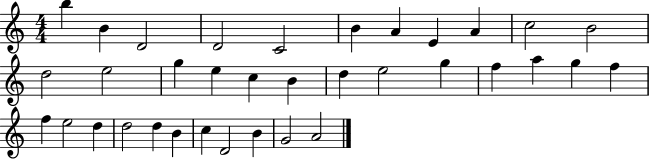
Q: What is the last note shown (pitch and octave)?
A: A4